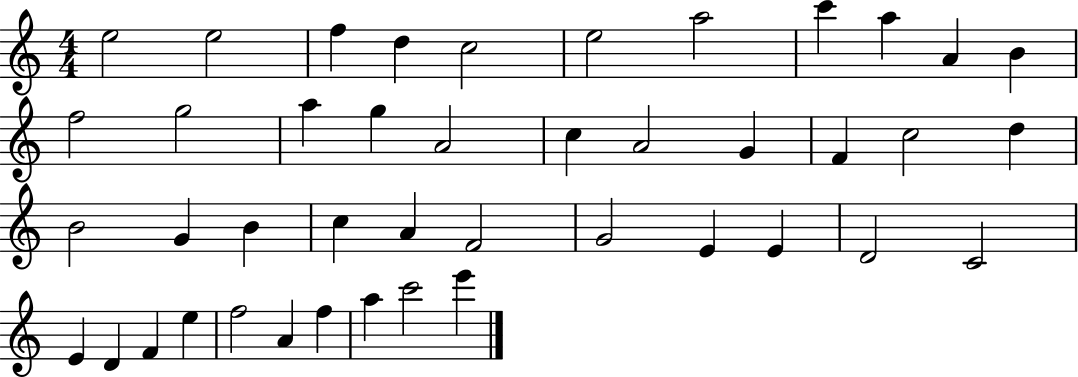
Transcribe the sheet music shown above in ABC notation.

X:1
T:
M:4/4
L:1/8
K:C
e4 e4 | f2 d2 c4 | e4 a4 | c'2 a2 A2 B2 |
f4 g4 | a2 g2 A4 | c2 A4 G2 | F2 c4 d2 |
B4 G2 B2 | c2 A2 F4 | G4 E2 E2 | D4 C4 |
E2 D2 F2 e2 | f4 A2 f2 | a2 c'4 e'2 |]